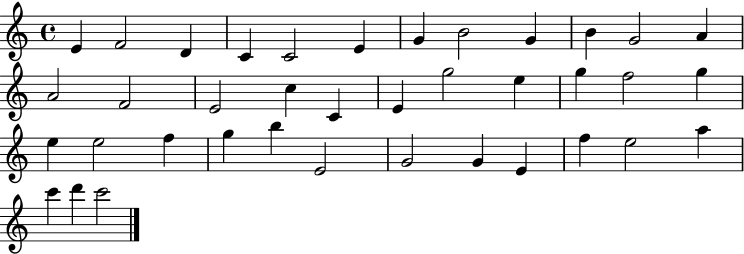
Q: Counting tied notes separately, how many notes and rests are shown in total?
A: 38